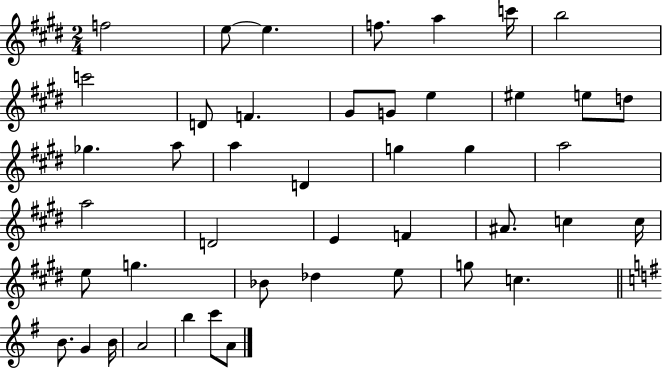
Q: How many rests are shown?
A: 0